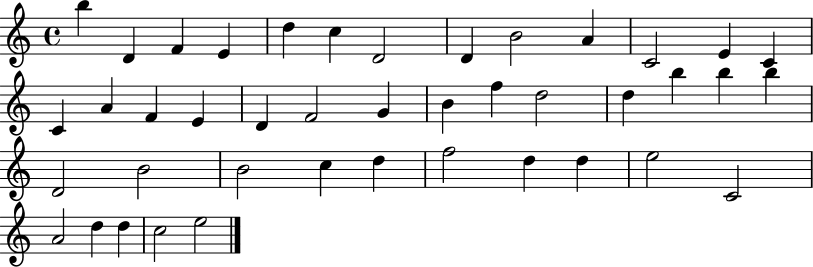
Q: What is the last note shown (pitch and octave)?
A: E5